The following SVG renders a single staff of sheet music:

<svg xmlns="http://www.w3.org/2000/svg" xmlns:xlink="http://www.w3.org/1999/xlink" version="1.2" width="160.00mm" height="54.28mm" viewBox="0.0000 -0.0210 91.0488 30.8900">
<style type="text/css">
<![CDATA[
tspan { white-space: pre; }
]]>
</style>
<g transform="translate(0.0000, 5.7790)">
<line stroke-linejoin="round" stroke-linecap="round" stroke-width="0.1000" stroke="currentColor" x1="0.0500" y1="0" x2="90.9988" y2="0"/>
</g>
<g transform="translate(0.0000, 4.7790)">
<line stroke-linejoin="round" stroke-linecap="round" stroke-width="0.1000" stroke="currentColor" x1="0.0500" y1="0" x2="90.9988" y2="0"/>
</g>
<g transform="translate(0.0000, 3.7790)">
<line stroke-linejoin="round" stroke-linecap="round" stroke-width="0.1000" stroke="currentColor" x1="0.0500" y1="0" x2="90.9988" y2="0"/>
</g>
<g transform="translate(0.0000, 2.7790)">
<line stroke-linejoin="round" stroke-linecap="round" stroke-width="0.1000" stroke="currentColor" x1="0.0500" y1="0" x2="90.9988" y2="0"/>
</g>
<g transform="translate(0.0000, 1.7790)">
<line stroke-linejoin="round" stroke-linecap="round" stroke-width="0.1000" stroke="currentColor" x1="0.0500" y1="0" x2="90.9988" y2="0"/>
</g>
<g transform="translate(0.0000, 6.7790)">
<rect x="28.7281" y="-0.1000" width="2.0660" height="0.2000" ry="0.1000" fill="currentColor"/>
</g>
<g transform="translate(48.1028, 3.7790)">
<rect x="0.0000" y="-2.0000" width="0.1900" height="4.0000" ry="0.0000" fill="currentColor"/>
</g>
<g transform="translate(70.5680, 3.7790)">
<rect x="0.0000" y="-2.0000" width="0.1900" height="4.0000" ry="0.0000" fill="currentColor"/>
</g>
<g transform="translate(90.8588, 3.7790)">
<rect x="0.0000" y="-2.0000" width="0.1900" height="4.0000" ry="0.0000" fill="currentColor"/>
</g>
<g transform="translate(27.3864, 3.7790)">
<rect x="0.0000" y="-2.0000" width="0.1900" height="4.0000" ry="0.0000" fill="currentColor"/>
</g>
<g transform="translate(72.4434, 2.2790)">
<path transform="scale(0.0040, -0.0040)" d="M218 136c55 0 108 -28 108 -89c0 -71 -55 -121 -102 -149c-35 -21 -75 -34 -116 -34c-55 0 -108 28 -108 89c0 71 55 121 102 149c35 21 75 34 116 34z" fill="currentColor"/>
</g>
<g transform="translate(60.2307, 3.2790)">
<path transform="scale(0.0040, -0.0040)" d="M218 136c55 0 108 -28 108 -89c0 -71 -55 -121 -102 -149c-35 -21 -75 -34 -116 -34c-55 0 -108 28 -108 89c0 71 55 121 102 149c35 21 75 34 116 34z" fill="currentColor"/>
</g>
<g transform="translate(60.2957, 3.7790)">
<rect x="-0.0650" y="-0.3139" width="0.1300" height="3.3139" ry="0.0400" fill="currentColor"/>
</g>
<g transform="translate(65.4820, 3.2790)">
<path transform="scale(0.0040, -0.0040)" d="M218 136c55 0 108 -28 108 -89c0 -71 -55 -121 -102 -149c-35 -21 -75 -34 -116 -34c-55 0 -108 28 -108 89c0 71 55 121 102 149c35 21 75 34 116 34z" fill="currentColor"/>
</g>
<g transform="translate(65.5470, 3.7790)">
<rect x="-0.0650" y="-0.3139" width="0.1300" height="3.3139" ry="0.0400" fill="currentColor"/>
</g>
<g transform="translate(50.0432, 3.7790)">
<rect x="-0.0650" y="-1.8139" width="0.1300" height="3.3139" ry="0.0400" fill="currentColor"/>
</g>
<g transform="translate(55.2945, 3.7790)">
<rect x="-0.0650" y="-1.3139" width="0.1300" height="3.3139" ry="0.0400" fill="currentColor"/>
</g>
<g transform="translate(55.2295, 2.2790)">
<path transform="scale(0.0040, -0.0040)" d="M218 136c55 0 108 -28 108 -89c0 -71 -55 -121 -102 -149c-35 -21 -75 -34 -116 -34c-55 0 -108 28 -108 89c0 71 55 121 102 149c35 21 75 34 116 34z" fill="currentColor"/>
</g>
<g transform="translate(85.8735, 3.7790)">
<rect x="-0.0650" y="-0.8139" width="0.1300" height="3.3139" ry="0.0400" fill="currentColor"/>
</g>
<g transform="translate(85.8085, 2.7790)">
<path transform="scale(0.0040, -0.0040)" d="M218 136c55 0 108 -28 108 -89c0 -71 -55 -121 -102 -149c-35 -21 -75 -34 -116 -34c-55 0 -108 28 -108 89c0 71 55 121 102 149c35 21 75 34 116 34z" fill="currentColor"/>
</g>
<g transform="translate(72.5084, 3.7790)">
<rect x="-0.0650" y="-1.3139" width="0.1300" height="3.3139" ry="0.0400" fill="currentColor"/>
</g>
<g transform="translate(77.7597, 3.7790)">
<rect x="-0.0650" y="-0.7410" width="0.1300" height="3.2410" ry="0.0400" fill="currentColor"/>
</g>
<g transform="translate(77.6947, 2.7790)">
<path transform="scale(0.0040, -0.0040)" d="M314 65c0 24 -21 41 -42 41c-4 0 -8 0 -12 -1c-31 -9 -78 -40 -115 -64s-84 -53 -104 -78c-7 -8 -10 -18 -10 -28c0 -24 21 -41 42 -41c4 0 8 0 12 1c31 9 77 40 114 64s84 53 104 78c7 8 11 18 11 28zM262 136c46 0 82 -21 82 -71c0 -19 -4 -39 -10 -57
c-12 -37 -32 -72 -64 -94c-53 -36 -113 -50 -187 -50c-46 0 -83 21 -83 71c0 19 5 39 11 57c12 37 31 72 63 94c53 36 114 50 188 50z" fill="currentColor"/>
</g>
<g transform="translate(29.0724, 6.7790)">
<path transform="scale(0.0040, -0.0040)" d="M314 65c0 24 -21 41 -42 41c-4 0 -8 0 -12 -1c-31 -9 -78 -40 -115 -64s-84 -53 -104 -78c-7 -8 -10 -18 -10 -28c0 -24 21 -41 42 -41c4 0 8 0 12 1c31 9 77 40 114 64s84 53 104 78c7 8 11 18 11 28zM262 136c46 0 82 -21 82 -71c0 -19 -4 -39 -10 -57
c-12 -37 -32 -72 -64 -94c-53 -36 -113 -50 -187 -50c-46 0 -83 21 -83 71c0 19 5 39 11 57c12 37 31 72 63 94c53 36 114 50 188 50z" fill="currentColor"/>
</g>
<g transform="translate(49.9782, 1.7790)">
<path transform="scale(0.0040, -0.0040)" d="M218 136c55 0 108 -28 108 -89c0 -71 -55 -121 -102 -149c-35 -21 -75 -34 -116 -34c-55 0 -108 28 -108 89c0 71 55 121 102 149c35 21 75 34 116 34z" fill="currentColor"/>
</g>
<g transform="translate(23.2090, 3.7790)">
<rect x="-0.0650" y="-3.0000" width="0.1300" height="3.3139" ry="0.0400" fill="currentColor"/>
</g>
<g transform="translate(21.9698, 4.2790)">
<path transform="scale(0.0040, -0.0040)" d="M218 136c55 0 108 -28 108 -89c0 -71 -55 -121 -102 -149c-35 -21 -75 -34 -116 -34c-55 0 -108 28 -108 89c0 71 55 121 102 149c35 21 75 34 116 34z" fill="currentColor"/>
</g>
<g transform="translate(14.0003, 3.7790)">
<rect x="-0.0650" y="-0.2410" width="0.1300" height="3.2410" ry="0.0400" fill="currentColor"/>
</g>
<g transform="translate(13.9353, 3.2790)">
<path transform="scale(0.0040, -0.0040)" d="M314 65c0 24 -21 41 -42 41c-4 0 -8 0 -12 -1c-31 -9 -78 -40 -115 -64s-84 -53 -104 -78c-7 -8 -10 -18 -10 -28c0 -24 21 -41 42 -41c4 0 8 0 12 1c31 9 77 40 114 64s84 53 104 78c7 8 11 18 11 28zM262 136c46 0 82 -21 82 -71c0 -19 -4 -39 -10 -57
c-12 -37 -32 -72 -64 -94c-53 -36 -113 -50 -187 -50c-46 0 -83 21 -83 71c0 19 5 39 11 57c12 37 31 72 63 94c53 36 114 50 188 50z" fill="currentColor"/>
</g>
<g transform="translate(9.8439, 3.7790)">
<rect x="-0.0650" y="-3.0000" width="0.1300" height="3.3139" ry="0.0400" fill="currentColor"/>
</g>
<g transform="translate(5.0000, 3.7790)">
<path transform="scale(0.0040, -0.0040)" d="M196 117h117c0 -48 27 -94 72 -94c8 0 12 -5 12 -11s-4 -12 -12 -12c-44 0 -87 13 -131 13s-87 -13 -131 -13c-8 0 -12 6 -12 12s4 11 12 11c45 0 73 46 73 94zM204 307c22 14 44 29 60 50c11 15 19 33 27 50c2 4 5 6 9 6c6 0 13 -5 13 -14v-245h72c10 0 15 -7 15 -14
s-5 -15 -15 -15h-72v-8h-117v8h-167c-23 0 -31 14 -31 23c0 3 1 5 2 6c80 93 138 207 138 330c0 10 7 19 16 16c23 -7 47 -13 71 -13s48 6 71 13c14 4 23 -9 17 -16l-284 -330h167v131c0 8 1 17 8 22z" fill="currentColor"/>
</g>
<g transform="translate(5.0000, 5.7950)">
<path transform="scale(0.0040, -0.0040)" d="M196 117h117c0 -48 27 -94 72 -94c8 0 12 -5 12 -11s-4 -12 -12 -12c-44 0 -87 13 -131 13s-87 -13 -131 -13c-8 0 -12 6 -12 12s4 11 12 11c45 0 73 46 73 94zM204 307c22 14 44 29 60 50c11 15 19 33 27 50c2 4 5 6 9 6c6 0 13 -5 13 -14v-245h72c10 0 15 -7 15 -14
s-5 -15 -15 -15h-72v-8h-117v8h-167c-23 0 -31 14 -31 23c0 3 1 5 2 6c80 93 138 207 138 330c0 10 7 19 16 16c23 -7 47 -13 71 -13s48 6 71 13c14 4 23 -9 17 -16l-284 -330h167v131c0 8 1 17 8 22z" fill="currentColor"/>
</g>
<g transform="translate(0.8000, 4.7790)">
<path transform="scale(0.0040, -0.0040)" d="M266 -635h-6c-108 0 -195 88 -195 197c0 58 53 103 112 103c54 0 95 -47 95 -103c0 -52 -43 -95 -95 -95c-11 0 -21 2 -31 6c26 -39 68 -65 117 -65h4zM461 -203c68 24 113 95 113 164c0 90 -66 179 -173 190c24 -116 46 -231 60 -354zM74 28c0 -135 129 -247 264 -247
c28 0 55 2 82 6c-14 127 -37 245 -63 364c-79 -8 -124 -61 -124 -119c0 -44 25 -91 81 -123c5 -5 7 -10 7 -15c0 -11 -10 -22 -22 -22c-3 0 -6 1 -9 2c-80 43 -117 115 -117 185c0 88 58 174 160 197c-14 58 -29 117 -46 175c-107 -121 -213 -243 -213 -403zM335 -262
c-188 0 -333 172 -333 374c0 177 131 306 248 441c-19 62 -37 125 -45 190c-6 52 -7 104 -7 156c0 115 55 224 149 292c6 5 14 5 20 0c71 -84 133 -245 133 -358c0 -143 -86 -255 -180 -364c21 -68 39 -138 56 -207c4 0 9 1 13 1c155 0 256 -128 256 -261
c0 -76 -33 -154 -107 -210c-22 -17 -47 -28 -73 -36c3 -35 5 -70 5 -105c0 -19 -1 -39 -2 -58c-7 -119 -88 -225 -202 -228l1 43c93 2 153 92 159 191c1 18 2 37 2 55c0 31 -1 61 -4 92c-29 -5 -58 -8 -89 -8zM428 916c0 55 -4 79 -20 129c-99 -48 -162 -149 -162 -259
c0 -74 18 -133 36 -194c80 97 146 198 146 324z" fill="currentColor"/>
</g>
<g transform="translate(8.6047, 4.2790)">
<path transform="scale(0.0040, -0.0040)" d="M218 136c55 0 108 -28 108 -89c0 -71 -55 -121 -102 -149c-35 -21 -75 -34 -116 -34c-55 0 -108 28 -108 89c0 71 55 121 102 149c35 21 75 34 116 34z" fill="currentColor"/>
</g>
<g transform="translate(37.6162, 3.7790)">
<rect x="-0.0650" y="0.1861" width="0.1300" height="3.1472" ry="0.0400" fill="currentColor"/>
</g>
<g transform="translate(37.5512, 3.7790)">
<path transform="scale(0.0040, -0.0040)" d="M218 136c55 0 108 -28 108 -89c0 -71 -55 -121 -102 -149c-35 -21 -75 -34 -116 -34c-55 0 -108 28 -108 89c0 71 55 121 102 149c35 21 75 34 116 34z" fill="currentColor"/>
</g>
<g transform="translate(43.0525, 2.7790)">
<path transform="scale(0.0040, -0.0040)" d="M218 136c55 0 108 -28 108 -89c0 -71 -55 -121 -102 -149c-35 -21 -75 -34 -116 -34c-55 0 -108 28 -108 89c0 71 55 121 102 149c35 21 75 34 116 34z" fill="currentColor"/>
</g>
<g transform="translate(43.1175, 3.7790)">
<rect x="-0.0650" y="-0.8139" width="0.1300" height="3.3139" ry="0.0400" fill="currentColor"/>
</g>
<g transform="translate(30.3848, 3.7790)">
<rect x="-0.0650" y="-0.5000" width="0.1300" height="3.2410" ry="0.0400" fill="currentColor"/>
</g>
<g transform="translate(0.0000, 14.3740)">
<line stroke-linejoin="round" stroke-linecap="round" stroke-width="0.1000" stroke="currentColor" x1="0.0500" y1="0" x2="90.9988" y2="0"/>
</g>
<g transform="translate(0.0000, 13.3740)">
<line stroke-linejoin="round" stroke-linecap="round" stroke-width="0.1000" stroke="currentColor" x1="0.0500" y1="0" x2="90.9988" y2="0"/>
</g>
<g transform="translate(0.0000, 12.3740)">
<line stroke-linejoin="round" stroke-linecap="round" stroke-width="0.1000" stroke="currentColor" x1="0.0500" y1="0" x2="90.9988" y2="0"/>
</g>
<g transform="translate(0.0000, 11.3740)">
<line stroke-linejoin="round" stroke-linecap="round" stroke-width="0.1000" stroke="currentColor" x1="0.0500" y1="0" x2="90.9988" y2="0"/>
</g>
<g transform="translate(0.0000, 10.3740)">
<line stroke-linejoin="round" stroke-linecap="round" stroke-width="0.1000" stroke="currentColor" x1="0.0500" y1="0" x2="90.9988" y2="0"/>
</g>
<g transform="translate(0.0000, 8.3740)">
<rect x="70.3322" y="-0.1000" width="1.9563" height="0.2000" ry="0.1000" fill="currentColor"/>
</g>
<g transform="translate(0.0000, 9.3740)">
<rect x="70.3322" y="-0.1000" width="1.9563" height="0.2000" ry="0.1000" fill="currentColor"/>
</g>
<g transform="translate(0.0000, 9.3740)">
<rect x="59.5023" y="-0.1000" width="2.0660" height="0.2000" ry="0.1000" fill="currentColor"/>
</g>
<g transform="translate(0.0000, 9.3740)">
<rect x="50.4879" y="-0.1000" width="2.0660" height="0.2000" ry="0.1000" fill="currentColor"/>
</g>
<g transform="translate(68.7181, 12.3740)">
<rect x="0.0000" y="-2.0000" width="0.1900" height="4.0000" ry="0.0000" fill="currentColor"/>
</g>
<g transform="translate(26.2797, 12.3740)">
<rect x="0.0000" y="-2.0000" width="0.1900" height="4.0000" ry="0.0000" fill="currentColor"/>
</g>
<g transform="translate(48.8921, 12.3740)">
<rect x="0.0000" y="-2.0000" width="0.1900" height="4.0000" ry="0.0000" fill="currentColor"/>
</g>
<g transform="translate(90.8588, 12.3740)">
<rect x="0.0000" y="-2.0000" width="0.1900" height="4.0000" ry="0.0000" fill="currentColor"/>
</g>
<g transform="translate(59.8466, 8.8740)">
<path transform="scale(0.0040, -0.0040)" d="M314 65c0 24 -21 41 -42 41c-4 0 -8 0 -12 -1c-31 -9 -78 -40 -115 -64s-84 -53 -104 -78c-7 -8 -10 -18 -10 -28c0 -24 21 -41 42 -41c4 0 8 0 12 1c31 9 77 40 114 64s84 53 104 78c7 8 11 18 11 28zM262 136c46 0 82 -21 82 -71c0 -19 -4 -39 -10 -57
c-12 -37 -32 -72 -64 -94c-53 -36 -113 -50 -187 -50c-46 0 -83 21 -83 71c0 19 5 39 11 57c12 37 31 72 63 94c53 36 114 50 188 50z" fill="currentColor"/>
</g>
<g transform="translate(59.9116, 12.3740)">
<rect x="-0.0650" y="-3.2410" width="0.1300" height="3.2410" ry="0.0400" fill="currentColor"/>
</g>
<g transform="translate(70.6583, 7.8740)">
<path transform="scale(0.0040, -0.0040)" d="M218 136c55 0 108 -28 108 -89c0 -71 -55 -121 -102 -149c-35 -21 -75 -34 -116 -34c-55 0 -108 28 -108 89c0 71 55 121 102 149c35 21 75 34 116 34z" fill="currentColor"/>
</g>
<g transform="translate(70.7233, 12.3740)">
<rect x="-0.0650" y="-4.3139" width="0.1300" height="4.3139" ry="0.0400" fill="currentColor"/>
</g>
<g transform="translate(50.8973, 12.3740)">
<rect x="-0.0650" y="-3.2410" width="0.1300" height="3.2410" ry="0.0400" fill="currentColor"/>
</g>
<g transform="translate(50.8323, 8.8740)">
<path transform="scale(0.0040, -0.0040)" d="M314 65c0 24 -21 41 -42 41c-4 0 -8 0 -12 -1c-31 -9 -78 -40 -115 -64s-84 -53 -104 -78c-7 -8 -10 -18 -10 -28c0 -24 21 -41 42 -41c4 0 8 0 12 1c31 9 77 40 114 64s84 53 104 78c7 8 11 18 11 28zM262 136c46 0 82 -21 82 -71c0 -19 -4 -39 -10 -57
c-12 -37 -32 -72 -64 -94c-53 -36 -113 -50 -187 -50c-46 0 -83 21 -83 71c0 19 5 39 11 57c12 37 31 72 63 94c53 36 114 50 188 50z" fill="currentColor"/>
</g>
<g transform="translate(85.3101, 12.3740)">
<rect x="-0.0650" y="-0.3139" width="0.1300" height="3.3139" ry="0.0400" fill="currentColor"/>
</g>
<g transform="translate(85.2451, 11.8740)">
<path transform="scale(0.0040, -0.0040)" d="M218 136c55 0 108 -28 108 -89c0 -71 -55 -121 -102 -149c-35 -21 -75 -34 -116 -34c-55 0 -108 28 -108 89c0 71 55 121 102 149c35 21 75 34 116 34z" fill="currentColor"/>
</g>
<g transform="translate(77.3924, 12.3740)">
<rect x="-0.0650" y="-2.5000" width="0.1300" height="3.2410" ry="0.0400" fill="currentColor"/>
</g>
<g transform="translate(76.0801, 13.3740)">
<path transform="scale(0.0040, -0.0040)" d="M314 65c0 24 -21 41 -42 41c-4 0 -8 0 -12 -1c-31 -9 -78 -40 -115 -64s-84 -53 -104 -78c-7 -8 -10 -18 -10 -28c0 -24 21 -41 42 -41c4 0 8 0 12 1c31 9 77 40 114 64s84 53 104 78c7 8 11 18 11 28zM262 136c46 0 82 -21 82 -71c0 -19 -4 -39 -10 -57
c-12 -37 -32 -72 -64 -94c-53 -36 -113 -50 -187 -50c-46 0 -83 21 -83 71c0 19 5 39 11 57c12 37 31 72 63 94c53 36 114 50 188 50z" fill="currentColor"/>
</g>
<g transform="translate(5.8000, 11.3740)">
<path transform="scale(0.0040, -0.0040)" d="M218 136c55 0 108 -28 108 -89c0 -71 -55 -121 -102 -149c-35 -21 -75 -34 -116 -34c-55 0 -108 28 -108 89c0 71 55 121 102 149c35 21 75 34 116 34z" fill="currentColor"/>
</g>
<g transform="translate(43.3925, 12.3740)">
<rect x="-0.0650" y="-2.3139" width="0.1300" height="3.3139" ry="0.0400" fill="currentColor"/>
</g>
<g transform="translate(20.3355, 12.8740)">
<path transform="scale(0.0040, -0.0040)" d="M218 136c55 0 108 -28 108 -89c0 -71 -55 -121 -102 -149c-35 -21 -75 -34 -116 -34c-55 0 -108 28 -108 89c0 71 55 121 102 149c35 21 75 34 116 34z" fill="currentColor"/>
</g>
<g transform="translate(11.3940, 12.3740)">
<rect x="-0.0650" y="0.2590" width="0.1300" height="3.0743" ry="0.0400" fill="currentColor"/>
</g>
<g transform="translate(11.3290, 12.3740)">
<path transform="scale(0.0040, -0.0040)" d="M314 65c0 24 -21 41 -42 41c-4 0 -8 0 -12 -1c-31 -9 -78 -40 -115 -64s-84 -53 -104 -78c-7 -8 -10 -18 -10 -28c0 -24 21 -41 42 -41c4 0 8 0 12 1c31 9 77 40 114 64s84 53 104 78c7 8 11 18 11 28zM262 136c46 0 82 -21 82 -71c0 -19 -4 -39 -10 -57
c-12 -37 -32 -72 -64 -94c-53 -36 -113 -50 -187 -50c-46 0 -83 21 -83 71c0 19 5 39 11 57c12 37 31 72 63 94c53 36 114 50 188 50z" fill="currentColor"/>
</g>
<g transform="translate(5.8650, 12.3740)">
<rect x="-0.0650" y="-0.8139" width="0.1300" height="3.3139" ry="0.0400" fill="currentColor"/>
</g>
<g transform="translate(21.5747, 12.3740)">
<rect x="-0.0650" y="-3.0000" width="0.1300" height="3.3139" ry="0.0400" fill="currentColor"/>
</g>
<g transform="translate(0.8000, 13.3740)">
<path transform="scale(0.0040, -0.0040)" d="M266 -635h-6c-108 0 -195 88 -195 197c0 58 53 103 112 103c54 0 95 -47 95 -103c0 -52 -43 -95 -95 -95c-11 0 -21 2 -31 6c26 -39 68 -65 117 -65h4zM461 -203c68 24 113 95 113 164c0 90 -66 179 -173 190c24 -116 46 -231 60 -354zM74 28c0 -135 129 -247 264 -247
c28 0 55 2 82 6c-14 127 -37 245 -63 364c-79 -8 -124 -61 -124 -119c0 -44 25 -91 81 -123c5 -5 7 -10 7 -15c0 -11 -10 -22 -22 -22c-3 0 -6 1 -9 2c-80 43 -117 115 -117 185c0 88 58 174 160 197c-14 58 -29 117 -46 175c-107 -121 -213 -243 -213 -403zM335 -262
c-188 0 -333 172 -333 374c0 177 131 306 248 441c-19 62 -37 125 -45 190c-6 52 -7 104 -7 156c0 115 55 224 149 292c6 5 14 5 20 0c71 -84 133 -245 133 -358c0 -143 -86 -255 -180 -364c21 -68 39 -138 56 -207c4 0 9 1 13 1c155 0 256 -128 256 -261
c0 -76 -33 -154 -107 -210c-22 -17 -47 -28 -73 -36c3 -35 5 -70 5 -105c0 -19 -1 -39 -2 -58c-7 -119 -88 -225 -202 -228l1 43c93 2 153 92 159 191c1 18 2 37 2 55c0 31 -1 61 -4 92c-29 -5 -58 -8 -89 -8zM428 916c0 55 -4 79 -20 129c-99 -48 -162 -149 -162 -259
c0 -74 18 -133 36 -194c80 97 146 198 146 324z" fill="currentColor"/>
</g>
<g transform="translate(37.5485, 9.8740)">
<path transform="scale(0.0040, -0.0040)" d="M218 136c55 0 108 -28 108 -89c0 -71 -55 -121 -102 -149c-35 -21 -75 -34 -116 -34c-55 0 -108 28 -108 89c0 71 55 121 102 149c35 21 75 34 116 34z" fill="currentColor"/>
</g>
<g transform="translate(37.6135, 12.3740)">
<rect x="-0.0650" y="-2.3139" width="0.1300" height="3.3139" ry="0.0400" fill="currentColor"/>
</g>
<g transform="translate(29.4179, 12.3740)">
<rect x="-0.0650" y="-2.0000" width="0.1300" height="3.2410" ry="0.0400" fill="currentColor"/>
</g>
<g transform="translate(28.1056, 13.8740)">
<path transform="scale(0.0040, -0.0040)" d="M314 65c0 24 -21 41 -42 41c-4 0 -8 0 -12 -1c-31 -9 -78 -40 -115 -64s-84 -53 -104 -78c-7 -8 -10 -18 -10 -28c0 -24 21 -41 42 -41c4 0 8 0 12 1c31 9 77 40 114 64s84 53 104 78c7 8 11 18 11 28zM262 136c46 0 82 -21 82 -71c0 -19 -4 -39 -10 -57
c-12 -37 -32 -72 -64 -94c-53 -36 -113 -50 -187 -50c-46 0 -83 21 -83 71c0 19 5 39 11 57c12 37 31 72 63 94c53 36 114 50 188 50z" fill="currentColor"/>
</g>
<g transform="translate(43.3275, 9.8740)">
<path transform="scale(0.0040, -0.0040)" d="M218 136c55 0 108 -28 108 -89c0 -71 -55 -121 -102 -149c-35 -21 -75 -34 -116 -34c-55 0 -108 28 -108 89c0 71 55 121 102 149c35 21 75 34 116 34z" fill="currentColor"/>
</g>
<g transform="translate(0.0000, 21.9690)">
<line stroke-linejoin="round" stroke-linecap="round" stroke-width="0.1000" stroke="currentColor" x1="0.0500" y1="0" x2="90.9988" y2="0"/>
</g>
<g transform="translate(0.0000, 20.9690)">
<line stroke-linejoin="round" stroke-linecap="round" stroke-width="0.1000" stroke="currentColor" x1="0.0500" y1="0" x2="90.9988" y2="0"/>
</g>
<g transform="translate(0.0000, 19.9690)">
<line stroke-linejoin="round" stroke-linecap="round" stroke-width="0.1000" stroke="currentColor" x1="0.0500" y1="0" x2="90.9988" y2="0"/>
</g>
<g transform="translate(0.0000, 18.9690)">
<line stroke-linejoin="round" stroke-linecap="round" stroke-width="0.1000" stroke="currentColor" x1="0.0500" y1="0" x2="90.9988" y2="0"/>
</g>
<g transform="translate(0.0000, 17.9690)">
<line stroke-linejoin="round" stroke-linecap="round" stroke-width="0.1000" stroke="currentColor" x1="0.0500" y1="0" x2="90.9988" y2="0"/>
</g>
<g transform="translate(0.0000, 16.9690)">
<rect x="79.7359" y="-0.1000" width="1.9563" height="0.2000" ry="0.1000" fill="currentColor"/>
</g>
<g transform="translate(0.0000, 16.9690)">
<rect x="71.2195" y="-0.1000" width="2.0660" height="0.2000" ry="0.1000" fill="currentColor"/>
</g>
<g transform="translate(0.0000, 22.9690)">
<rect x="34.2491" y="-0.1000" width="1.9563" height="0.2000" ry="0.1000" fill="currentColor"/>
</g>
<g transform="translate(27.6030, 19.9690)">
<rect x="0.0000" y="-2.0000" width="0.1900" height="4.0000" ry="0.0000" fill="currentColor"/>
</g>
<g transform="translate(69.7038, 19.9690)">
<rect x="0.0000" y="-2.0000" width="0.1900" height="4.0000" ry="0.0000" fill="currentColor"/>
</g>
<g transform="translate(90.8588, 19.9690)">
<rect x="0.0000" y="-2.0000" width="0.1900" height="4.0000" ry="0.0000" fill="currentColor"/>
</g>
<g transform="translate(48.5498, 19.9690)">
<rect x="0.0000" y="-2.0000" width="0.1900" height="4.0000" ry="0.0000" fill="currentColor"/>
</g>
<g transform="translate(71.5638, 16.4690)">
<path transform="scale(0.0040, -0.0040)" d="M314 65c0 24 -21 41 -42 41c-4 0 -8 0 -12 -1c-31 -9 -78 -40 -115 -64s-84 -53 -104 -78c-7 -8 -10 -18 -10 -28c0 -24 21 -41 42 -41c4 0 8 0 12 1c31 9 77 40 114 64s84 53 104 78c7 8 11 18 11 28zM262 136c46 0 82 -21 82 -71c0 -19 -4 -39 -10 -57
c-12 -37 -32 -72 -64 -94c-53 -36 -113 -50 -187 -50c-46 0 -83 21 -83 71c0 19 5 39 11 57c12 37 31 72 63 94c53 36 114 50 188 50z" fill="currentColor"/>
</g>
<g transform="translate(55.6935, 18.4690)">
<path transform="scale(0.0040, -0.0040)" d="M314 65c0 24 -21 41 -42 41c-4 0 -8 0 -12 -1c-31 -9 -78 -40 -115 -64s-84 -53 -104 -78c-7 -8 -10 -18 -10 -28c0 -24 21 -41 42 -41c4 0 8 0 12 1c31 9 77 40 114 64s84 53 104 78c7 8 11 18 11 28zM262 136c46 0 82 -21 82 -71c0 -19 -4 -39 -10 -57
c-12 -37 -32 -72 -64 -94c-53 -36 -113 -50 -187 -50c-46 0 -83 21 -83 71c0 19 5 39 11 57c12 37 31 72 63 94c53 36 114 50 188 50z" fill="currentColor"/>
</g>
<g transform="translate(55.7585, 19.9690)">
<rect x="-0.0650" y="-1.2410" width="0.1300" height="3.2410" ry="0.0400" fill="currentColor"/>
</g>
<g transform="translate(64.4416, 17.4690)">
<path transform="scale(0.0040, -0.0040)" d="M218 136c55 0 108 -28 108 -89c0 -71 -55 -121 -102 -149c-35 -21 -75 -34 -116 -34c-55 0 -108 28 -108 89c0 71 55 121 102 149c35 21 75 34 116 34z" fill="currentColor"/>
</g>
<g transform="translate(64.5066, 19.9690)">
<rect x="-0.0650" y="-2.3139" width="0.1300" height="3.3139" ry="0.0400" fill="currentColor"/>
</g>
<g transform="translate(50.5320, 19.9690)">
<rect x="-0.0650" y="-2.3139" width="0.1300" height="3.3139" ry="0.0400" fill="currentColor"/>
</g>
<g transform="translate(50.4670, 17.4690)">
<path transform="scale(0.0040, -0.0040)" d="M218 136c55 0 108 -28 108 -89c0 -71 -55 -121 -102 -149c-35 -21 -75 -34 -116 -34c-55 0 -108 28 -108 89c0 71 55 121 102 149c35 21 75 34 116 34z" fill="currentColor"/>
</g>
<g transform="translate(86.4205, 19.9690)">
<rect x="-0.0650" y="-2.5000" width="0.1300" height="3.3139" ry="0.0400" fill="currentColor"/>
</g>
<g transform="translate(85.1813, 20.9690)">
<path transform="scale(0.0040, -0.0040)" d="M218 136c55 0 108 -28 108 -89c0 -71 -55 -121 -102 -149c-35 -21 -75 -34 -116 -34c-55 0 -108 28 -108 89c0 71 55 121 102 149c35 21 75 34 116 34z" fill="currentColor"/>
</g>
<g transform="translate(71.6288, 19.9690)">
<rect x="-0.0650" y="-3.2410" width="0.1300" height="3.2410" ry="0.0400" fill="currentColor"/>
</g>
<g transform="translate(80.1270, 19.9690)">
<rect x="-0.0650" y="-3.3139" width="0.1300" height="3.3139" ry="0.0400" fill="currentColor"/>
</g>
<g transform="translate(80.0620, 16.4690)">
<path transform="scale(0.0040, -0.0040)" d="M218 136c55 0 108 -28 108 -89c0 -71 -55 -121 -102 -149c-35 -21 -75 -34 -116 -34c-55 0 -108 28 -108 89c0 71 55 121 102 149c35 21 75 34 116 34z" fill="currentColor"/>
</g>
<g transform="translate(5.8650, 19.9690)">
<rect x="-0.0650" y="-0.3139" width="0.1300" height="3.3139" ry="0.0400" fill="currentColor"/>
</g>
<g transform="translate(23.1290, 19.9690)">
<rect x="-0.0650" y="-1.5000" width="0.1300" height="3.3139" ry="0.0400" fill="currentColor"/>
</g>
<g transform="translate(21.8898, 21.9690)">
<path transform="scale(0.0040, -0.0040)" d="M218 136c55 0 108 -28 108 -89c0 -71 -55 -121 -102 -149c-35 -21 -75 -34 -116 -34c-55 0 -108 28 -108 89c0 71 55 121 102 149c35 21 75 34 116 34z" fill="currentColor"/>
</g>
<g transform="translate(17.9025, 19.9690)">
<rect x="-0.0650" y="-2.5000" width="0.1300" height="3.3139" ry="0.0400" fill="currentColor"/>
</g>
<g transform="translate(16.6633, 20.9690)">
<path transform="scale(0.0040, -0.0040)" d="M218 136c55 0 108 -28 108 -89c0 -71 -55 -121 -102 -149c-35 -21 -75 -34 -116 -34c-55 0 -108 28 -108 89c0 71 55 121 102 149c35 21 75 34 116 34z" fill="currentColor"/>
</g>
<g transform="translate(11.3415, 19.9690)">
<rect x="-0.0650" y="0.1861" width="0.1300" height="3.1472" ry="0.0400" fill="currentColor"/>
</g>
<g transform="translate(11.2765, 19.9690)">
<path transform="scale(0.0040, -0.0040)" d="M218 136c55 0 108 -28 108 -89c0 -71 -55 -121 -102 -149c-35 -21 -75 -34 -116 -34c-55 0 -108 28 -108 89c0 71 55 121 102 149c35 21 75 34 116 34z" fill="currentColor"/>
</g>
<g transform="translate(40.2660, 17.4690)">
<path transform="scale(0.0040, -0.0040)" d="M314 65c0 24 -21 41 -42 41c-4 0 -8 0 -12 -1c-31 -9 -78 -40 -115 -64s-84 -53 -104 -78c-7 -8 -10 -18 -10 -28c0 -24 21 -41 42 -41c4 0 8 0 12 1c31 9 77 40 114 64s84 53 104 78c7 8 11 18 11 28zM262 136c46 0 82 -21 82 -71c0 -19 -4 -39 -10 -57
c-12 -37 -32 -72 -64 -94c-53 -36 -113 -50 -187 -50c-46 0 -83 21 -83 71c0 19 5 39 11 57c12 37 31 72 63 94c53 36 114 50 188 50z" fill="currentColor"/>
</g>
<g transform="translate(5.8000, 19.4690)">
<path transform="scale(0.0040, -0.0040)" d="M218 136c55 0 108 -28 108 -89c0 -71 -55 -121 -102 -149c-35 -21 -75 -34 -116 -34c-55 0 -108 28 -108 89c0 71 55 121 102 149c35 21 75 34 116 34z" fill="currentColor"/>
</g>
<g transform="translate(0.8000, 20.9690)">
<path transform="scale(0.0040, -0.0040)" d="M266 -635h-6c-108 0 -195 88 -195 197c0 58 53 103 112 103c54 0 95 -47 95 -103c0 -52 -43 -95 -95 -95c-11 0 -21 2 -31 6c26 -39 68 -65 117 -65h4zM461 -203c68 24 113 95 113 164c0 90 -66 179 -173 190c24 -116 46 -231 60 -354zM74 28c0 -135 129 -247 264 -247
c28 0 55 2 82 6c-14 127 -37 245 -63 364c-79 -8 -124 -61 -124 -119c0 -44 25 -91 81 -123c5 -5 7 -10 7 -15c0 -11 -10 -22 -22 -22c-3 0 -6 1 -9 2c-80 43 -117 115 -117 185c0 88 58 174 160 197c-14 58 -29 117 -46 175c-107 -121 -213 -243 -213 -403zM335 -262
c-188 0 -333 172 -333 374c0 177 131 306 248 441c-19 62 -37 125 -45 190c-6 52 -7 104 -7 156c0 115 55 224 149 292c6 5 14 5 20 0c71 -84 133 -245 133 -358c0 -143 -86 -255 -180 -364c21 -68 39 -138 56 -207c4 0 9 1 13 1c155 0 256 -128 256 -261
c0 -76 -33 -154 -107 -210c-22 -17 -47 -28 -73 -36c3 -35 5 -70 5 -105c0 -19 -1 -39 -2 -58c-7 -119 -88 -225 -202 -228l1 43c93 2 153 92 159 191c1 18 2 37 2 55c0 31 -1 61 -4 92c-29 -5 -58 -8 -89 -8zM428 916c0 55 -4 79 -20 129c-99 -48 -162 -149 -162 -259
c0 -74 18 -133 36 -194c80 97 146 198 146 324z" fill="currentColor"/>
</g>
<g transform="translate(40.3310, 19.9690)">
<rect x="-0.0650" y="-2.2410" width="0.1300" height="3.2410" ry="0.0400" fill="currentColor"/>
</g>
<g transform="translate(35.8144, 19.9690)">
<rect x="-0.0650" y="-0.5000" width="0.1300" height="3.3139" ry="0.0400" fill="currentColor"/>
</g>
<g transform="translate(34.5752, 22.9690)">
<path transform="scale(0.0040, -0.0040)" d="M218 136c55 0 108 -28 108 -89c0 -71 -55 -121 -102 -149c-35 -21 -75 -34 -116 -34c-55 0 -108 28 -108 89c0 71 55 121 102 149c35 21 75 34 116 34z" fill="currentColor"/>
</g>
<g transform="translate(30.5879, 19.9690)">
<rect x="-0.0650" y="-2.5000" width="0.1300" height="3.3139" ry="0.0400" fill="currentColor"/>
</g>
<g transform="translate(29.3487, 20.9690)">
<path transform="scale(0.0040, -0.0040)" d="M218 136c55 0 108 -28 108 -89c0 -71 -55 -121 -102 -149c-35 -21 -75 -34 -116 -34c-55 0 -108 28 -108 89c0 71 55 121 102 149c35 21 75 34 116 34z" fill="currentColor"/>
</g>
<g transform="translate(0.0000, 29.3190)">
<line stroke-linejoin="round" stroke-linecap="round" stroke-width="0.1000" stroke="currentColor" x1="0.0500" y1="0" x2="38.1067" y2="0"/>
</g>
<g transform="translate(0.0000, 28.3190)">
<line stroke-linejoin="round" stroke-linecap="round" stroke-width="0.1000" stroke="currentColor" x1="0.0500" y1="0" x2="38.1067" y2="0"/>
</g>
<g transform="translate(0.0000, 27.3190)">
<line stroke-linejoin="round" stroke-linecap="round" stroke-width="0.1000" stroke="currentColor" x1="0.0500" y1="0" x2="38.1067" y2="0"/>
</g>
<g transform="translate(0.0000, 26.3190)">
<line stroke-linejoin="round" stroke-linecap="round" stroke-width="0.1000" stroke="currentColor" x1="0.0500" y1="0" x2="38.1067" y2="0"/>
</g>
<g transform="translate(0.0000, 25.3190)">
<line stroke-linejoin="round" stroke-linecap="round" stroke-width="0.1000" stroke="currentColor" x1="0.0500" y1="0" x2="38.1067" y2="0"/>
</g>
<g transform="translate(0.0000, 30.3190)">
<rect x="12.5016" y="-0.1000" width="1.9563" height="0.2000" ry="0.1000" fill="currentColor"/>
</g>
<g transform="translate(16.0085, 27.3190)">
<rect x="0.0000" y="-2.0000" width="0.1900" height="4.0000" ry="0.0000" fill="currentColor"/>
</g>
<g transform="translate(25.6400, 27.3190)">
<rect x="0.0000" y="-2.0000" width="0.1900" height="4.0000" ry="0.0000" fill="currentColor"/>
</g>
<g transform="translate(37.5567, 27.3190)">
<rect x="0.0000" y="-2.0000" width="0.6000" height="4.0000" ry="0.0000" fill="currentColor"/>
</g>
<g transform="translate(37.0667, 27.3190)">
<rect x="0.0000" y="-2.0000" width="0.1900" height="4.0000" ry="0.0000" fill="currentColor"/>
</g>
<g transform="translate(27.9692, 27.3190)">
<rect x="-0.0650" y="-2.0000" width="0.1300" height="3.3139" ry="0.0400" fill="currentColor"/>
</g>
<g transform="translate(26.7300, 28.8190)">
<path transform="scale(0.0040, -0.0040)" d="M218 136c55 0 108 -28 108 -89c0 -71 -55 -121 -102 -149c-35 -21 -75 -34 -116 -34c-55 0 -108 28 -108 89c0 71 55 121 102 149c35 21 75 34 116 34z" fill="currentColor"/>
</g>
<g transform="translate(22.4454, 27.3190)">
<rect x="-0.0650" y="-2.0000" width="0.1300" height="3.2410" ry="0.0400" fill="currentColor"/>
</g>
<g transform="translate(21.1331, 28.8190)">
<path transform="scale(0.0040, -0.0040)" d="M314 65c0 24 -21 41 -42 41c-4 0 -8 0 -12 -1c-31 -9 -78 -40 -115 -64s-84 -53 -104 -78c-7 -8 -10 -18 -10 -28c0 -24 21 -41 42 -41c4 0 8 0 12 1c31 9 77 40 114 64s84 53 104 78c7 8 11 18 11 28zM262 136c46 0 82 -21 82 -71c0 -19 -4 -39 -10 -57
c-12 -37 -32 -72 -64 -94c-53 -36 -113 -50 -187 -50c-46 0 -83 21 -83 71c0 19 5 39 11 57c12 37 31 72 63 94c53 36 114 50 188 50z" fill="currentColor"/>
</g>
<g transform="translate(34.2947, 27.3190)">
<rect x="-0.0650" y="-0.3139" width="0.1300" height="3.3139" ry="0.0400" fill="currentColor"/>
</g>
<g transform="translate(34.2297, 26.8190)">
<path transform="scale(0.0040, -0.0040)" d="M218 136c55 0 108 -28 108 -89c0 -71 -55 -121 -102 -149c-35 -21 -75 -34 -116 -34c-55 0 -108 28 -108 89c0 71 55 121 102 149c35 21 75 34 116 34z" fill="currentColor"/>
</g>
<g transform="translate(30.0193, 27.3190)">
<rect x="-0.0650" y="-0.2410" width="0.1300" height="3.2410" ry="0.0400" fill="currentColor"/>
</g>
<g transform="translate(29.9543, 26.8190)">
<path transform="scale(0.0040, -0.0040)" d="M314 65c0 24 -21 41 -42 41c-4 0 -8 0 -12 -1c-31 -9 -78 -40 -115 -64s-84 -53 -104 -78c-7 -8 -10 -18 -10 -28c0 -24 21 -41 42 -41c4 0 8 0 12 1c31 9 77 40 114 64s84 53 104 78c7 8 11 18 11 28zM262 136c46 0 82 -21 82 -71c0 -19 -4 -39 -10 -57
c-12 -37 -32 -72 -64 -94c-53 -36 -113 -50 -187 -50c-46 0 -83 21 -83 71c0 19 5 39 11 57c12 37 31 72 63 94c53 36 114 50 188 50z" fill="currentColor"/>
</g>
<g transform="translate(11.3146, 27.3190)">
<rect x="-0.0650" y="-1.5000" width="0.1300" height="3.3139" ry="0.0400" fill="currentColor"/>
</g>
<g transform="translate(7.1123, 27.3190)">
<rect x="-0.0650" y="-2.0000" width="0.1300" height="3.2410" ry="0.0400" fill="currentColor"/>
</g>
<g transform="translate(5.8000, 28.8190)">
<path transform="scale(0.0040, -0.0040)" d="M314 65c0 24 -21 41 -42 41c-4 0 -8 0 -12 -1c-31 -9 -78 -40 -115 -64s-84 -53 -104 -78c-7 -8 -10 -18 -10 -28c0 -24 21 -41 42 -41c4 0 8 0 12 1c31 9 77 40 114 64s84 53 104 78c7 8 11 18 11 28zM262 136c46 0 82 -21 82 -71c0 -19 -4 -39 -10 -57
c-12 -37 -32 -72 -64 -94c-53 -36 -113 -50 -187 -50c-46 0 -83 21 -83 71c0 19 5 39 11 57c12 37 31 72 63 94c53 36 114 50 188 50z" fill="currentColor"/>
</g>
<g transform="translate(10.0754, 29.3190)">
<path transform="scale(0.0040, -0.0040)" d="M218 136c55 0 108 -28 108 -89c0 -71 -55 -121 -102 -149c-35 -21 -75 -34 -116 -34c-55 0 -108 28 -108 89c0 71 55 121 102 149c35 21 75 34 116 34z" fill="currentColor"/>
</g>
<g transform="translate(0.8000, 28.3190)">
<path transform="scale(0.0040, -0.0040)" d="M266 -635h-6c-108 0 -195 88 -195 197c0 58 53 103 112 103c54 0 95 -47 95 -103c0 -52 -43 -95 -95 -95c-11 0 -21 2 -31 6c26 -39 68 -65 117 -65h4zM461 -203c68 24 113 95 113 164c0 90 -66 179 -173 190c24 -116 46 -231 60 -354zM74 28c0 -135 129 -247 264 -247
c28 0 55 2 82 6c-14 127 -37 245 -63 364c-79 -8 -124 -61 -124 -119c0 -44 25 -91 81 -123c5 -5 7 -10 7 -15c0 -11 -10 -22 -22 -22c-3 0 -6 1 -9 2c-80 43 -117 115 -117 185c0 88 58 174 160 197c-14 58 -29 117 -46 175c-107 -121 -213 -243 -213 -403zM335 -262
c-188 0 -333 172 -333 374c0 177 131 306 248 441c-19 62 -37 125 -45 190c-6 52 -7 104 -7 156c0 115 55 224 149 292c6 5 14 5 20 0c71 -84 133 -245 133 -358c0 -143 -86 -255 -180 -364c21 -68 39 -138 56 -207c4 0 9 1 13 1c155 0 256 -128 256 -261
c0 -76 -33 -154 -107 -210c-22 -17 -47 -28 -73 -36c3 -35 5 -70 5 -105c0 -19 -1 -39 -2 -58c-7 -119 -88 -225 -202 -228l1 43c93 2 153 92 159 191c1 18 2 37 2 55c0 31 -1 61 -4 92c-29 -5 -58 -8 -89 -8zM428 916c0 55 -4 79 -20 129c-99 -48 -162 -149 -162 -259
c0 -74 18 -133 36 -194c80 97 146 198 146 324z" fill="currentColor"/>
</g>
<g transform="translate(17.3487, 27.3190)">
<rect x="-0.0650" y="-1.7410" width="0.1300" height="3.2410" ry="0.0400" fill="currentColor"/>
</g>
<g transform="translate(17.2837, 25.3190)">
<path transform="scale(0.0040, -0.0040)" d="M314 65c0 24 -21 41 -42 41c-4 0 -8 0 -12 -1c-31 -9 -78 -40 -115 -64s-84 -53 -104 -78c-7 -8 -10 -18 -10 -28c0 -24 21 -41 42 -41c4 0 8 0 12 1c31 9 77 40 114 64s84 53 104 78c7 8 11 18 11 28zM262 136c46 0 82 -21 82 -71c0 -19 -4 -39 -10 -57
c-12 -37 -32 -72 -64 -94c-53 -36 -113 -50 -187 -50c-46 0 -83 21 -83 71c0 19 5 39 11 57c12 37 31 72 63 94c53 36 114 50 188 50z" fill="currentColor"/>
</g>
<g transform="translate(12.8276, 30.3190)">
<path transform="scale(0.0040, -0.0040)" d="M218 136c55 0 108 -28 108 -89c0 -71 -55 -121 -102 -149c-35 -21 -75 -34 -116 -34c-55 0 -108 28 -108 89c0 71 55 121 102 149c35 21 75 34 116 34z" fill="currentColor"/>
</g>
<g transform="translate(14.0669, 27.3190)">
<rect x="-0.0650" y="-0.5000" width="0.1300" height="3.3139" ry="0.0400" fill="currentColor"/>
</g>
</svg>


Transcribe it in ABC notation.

X:1
T:
M:4/4
L:1/8
K:C
A2 c4 A2 | C4 B2 d2 | f2 e2 c2 c2 | e2 d4 d2 |
d2 B4 A2 | F4 g2 g2 | b4 b4 | d'2 G4 c2 |
c2 B2 G2 E2 | G2 C2 g4 | g2 e4 g2 | b4 b2 G2 |
F4 E2 C2 | f4 F4 | F2 c4 c2 |]